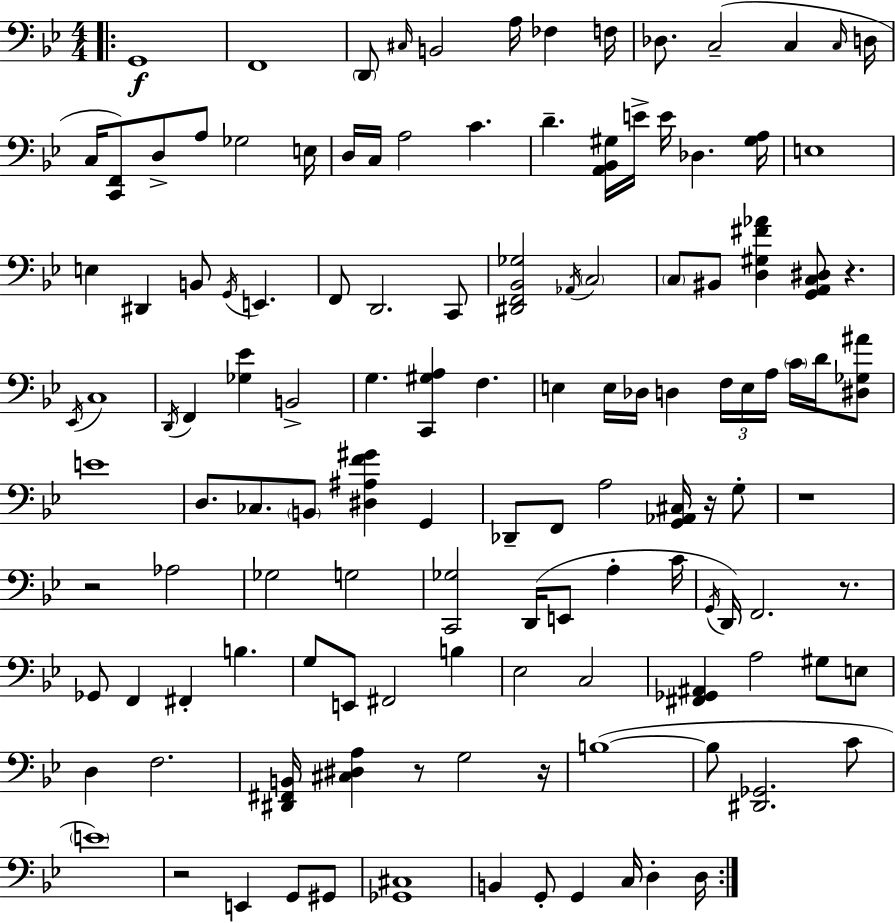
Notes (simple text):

G2/w F2/w D2/e {C#3/s} B2/h A3/s Fb3/q F3/s Db3/e. C3/h C3/q {C3/s} D3/s C3/s [C2,F2]/e D3/e A3/e Gb3/h E3/s D3/s C3/s A3/h C4/q. D4/q. [A2,Bb2,G#3]/s E4/s E4/s Db3/q. [G#3,A3]/s E3/w E3/q D#2/q B2/e {G2/s} E2/q. F2/e D2/h. C2/e [D#2,F2,Bb2,Gb3]/h {Ab2/s} C3/h C3/e B#2/e [D3,G#3,F#4,Ab4]/q [G2,A2,C3,D#3]/e R/q. {Eb2/s} C3/w {D2/s} F2/q [Gb3,Eb4]/q B2/h G3/q. [C2,G#3,A3]/q F3/q. E3/q E3/s Db3/s D3/q 3(F3/s E3/s A3/s) C4/s D4/s [D#3,Gb3,A#4]/e E4/w D3/e. Cb3/e. B2/e [D#3,A#3,F4,G#4]/q G2/q Db2/e F2/e A3/h [G2,Ab2,C#3]/s R/s G3/e R/w R/h Ab3/h Gb3/h G3/h [C2,Gb3]/h D2/s E2/e A3/q C4/s {G2/s} D2/s F2/h. R/e. Gb2/e F2/q F#2/q B3/q. G3/e E2/e F#2/h B3/q Eb3/h C3/h [F#2,Gb2,A#2]/q A3/h G#3/e E3/e D3/q F3/h. [D#2,F#2,B2]/s [C#3,D#3,A3]/q R/e G3/h R/s B3/w B3/e [D#2,Gb2]/h. C4/e E4/w R/h E2/q G2/e G#2/e [Gb2,C#3]/w B2/q G2/e G2/q C3/s D3/q D3/s